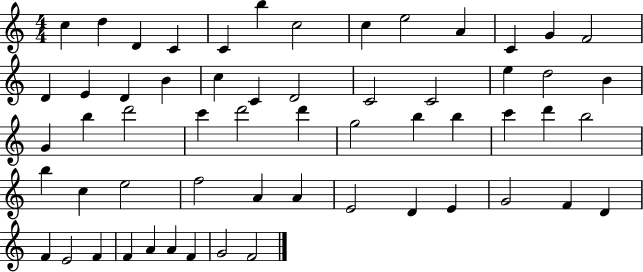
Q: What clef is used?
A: treble